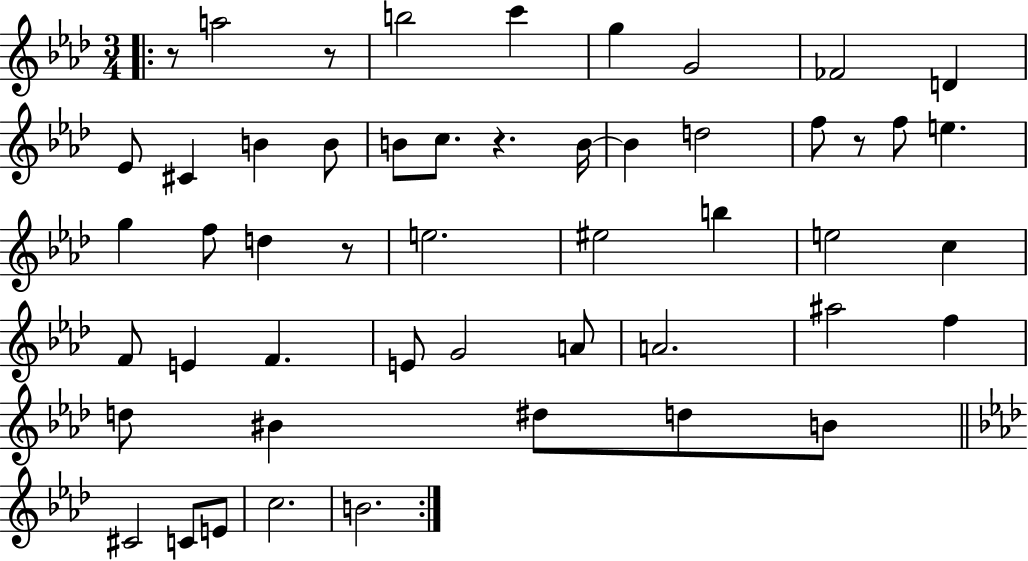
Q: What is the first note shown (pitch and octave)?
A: A5